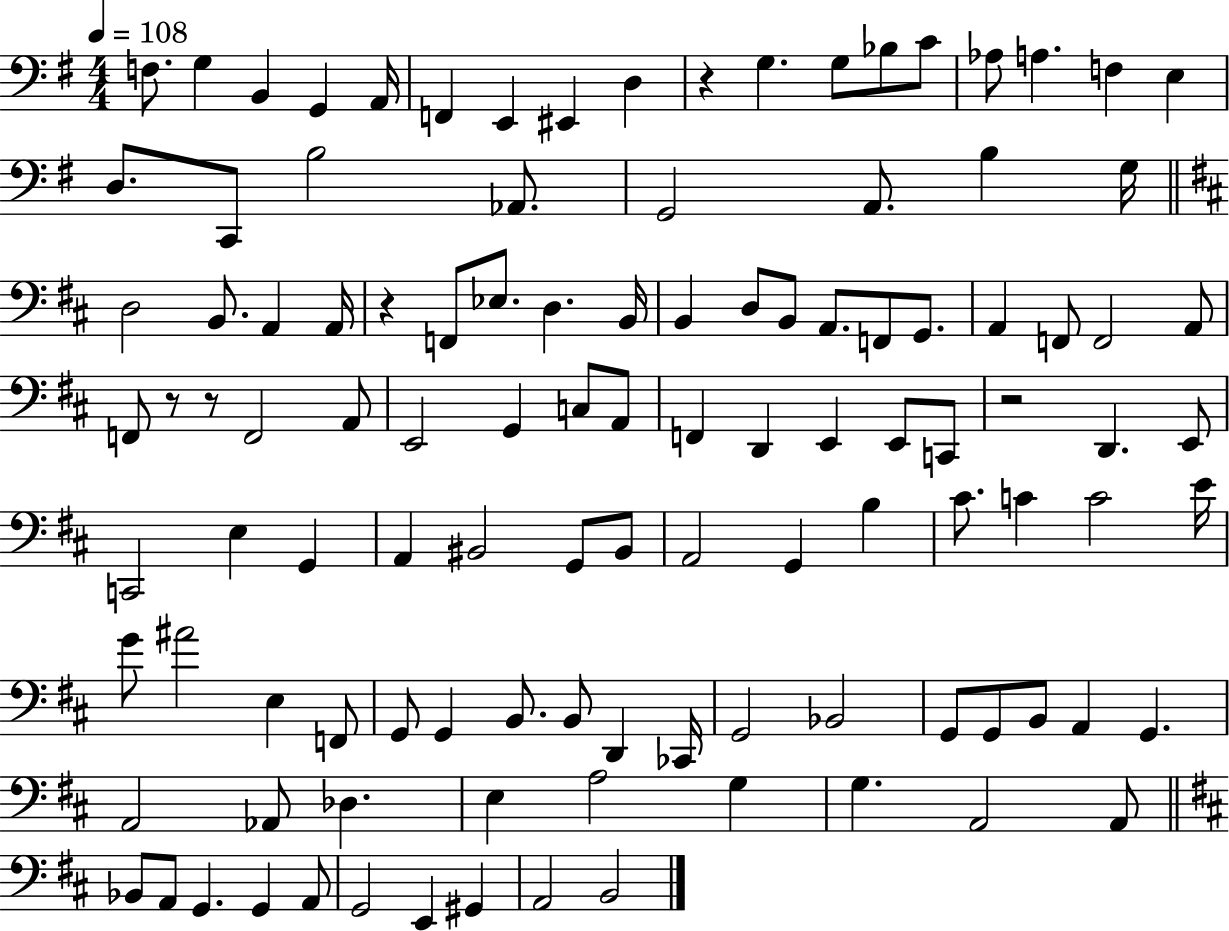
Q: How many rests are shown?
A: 5